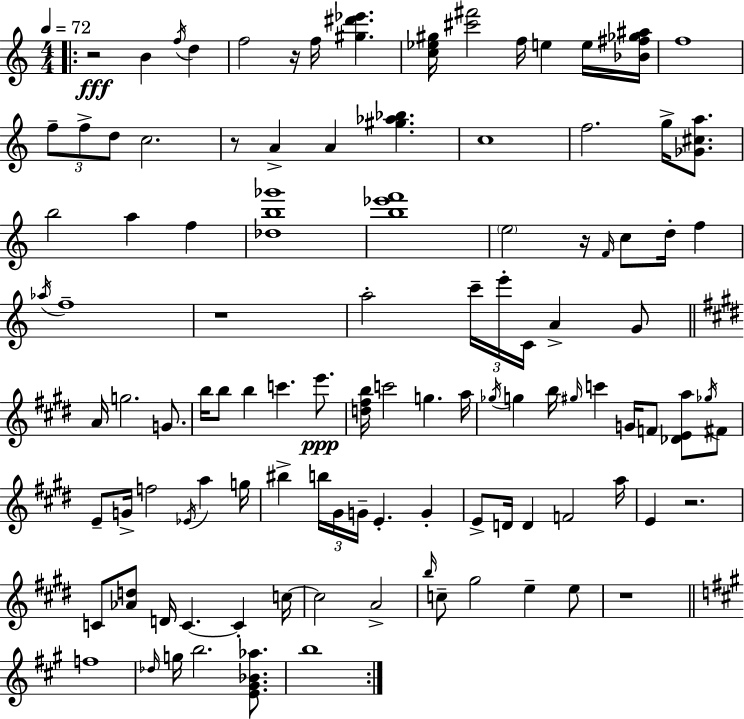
X:1
T:
M:4/4
L:1/8
Q:1/4=72
K:C
|: !fff!z4 B2 {/f/2} d2 | f4 z/2 f/2 [^g^d'_e']3 | [c_e^g]/2 [^c'^f']4 =f/2 =e2 =e/2 [_B^f_g^a]/2 | f8 |
(3!tenuto!f !accent!f d c6 | z !accent!A2 A2 [^g_a_b]3 | c8 | f6 !accent!g/2 [_G^ca]3/2 |
b4 a2 f2 | [_db_g']8 | [b_e'f']8 | e4 z/2 {F/2} c .d/2 f2 |
{/_a/2} !tenuto!f8 | z8 | .a4 (3!tenuto!c'/2 .e'/2 C/2 !accent!A2 G ||
K:E
A/2 =g6 =G3/2 | b/2 b b2 =c'3 !ppp!e'3/2 | [=dfb]/2 =c'4 =g3 a/2 | {/_g/2} =g2 b/2 {^g/2} =c'2 =G/2 =F [_DEa] {/_g/2} ^F |
!tenuto!E !accent!=G/2 =f4 {/_E/2} a2 =g/2 | !accent!^b2 (3=b/2 G/2 !tenuto!=G/2 .E3 .=G2 | !accent!E =D/2 =D2 =F4 a/2 | E2 z6 |
=C [_A=d] =D/2 =C3- .=C2 =c/2- | =c4 !accent!A4 | {b/2} !tenuto!=c g4 !tenuto!e2 e | z8 ||
K:A
=f8 | {_d/2} =g/2 b6 [E^G_B_a]3/2 | b8 :|